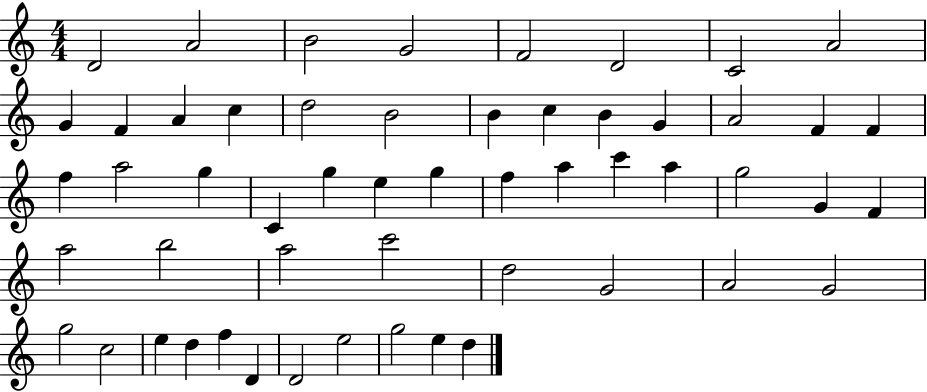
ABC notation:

X:1
T:
M:4/4
L:1/8
K:C
D4 A4 | B4 G4 | F4 D4 | C4 A4 |
G2 F2 A2 c2 | d4 B4 | B2 c2 B2 G2 | A4 F2 F2 |
f2 a4 g2 | C2 g2 e2 g2 | f2 a2 c'2 a2 | g4 G2 F2 |
a4 b4 | a4 c'4 | d4 G4 | A4 G4 |
g4 c4 | e2 d2 f2 D2 | D4 e4 | g4 e2 d2 |]